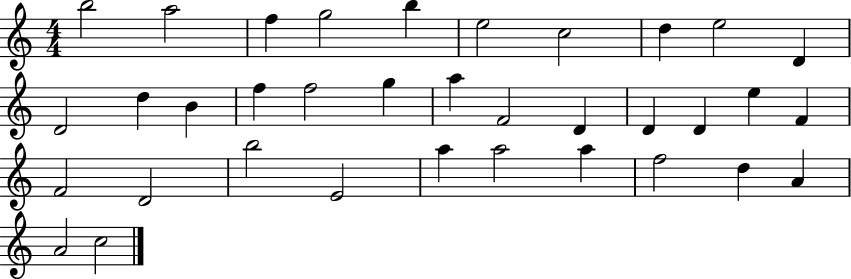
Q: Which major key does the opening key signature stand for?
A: C major